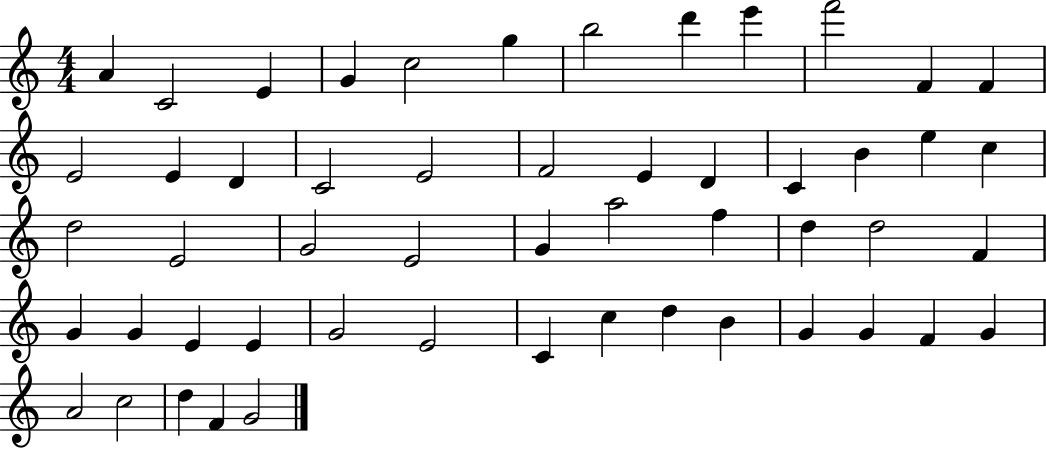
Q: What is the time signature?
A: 4/4